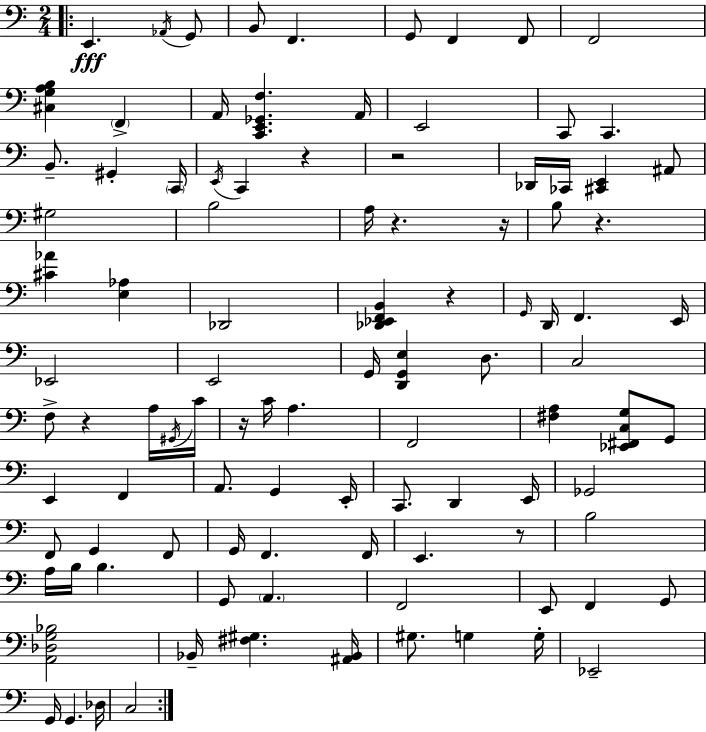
E2/q. {Ab2/s} G2/e B2/e F2/q. G2/e F2/q F2/e F2/h [C#3,G3,A3,B3]/q F2/q A2/s [C2,E2,Gb2,F3]/q. A2/s E2/h C2/e C2/q. B2/e. G#2/q C2/s {E2/s} C2/q R/q R/h Db2/s Cb2/s [C#2,E2]/q A#2/e G#3/h B3/h A3/s R/q. R/s B3/e R/q. [C#4,Ab4]/q [E3,Ab3]/q Db2/h [Db2,Eb2,F2,B2]/q R/q {G2/s} D2/s F2/q. E2/s Eb2/h E2/h G2/s [D2,G2,E3]/q D3/e. C3/h F3/e R/q A3/s {G#2/s} C4/s R/s C4/s A3/q. F2/h [F#3,A3]/q [Eb2,F#2,C3,G3]/e G2/e E2/q F2/q A2/e. G2/q E2/s C2/e. D2/q E2/s Gb2/h F2/e G2/q F2/e G2/s F2/q. F2/s E2/q. R/e B3/h A3/s B3/s B3/q. G2/e A2/q. F2/h E2/e F2/q G2/e [A2,Db3,G3,Bb3]/h Bb2/s [F#3,G#3]/q. [A#2,Bb2]/s G#3/e. G3/q G3/s Eb2/h G2/s G2/q. Db3/s C3/h